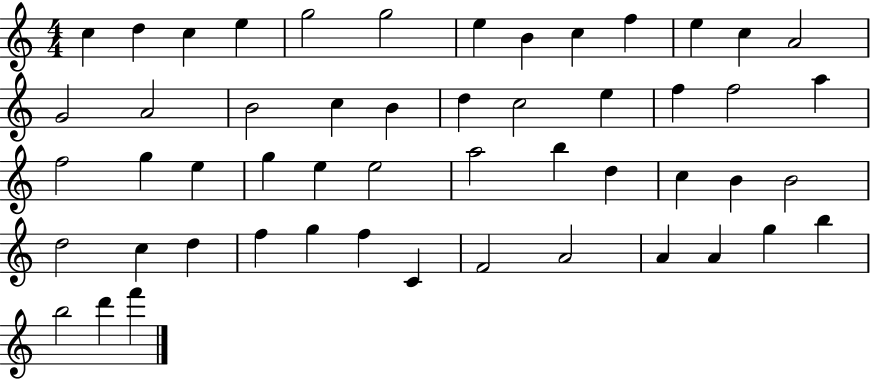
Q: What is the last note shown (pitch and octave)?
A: F6